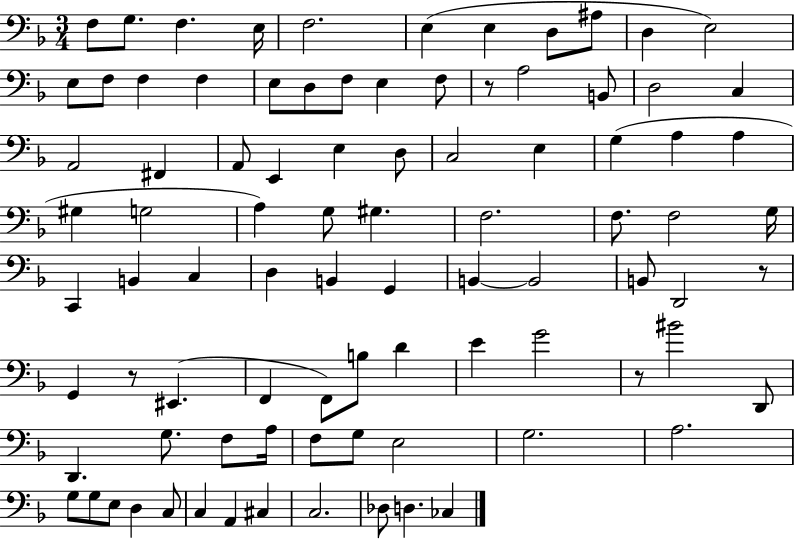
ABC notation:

X:1
T:
M:3/4
L:1/8
K:F clef=bass
F, G,3/2 F,3 E,/2 | F,6 | (E,2 E,2 D, ^A, | D,2 E,4) |
E, F, F,2 F,2 | E, D, F, E,2 F, | z A,4 =B,, | D,4 C,2 |
A,,4 ^F,,2 | A,, E,,2 E,2 D, | C,4 E,2 | (G,2 A,2 A,2 |
^G,2 =G,4 | A,2) G, ^G,3 | F,6 | F,3/2 F,4 G,/2 |
C,,2 =B,,2 C,2 | D,2 =B,,2 G,,2 | =B,,2- =B,,4 | =B,, D,,4 z |
G,,2 z (^E,,3 | F,,2 F,,) =B, D2 | E2 G4 | z ^B4 D,, |
D,,3 G,3/2 F, A,/2 | F, G, E,4 | G,6 | A,6 |
G, G, E, D,2 C, | C,2 A,,2 ^C,2 | C,6 | _D, =D,3 _C,2 |]